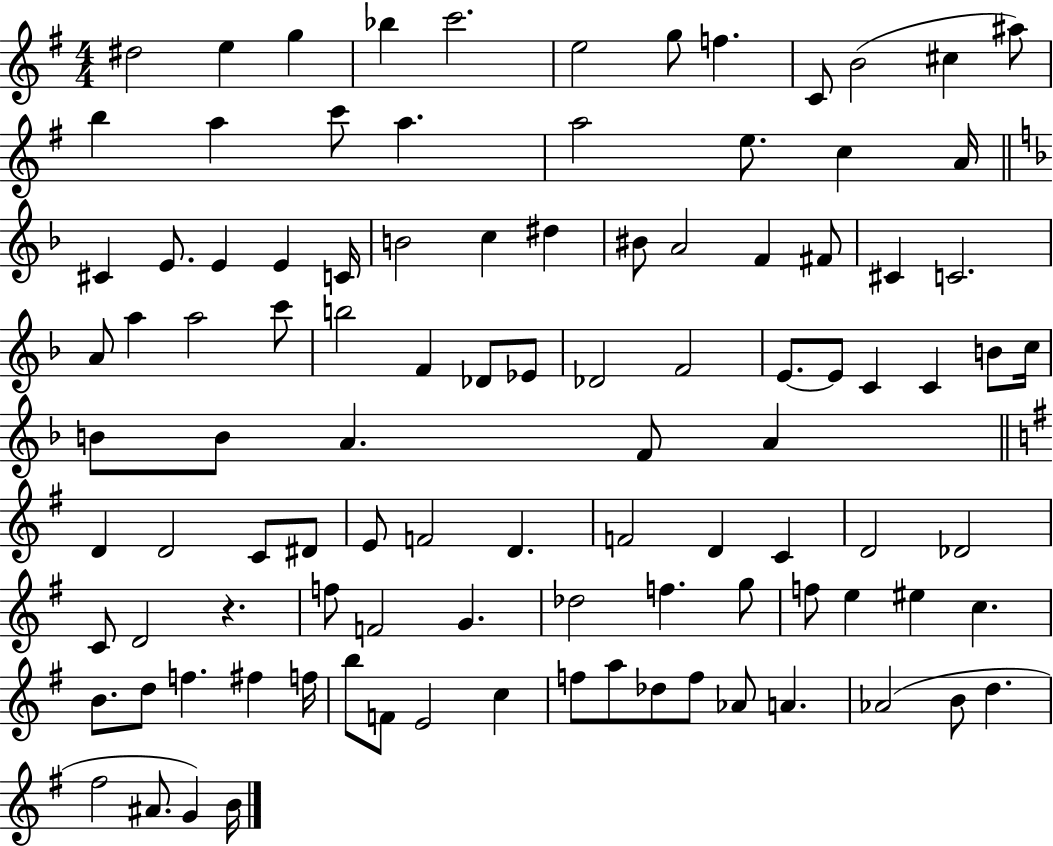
{
  \clef treble
  \numericTimeSignature
  \time 4/4
  \key g \major
  dis''2 e''4 g''4 | bes''4 c'''2. | e''2 g''8 f''4. | c'8 b'2( cis''4 ais''8) | \break b''4 a''4 c'''8 a''4. | a''2 e''8. c''4 a'16 | \bar "||" \break \key f \major cis'4 e'8. e'4 e'4 c'16 | b'2 c''4 dis''4 | bis'8 a'2 f'4 fis'8 | cis'4 c'2. | \break a'8 a''4 a''2 c'''8 | b''2 f'4 des'8 ees'8 | des'2 f'2 | e'8.~ e'8 c'4 c'4 b'8 c''16 | \break b'8 b'8 a'4. f'8 a'4 | \bar "||" \break \key g \major d'4 d'2 c'8 dis'8 | e'8 f'2 d'4. | f'2 d'4 c'4 | d'2 des'2 | \break c'8 d'2 r4. | f''8 f'2 g'4. | des''2 f''4. g''8 | f''8 e''4 eis''4 c''4. | \break b'8. d''8 f''4. fis''4 f''16 | b''8 f'8 e'2 c''4 | f''8 a''8 des''8 f''8 aes'8 a'4. | aes'2( b'8 d''4. | \break fis''2 ais'8. g'4) b'16 | \bar "|."
}